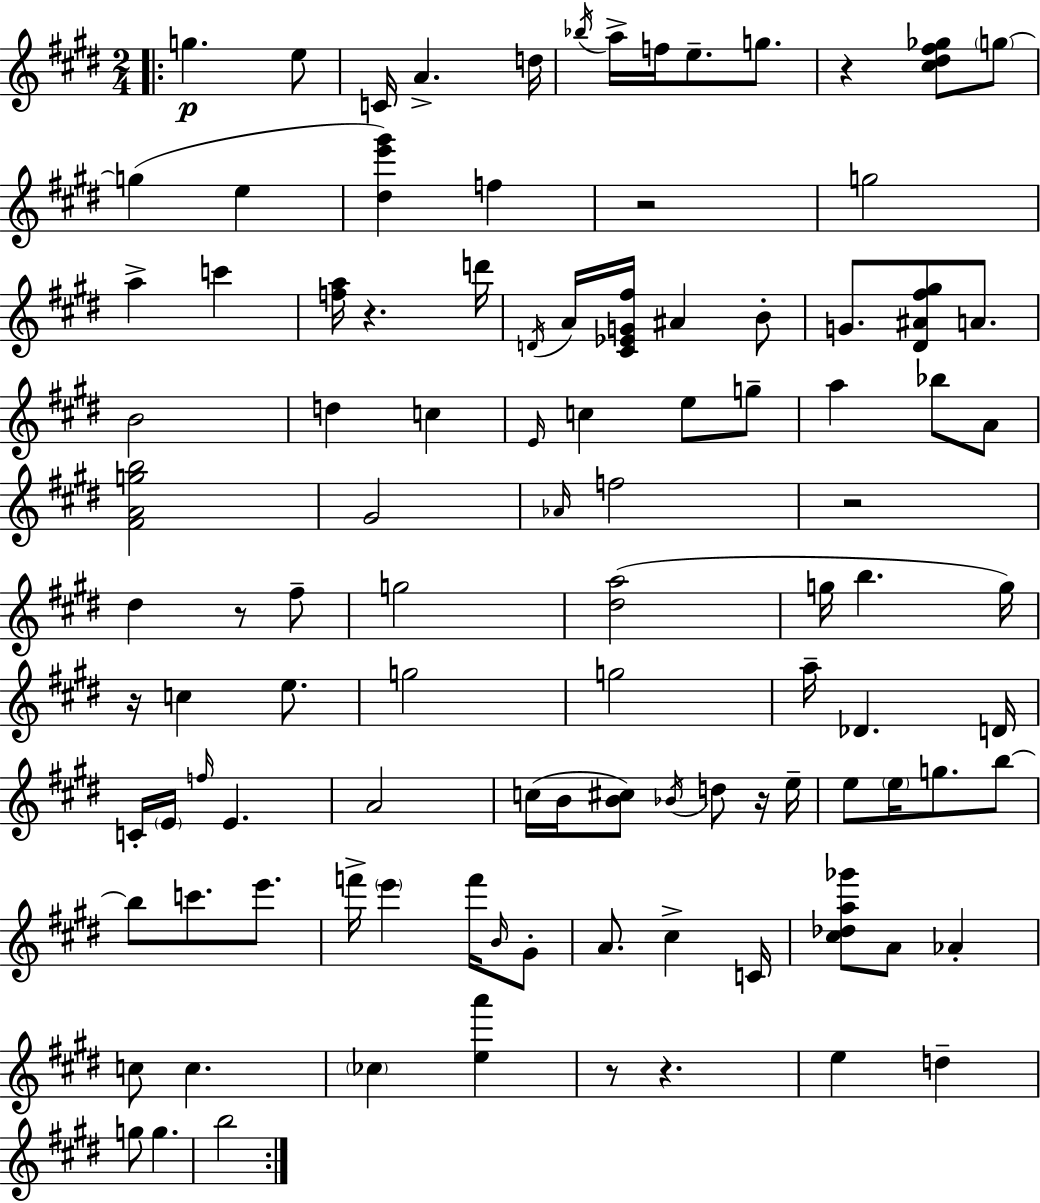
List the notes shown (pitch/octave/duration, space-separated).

G5/q. E5/e C4/s A4/q. D5/s {Bb5/s} A5/s F5/s E5/e. G5/e. R/q [C#5,D#5,F#5,Gb5]/e G5/e G5/q E5/q [D#5,E6,G#6]/q F5/q R/h G5/h A5/q C6/q [F5,A5]/s R/q. D6/s {D4/s} A4/s [C#4,Eb4,G4,F#5]/s A#4/q B4/e G4/e. [D#4,A#4,F#5,G#5]/e A4/e. B4/h D5/q C5/q {E4/s} C5/q E5/e G5/e A5/q Bb5/e A4/e [F#4,A4,G5,B5]/h G#4/h {Ab4/s} F5/h R/h D#5/q R/e F#5/e G5/h [D#5,A5]/h G5/s B5/q. G5/s R/s C5/q E5/e. G5/h G5/h A5/s Db4/q. D4/s C4/s E4/s {F5/s} E4/q. A4/h C5/s B4/s [B4,C#5]/e {Bb4/s} D5/e R/s E5/s E5/e E5/s G5/e. B5/e B5/e C6/e. E6/e. F6/s E6/q F6/s {B4/s} G#4/e A4/e. C#5/q C4/s [C#5,Db5,A5,Gb6]/e A4/e Ab4/q C5/e C5/q. Cb5/q [E5,A6]/q R/e R/q. E5/q D5/q G5/e G5/q. B5/h